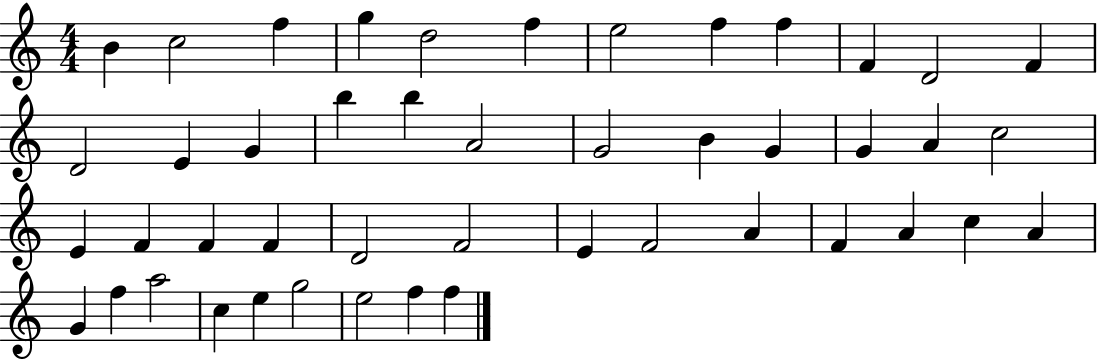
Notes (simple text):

B4/q C5/h F5/q G5/q D5/h F5/q E5/h F5/q F5/q F4/q D4/h F4/q D4/h E4/q G4/q B5/q B5/q A4/h G4/h B4/q G4/q G4/q A4/q C5/h E4/q F4/q F4/q F4/q D4/h F4/h E4/q F4/h A4/q F4/q A4/q C5/q A4/q G4/q F5/q A5/h C5/q E5/q G5/h E5/h F5/q F5/q